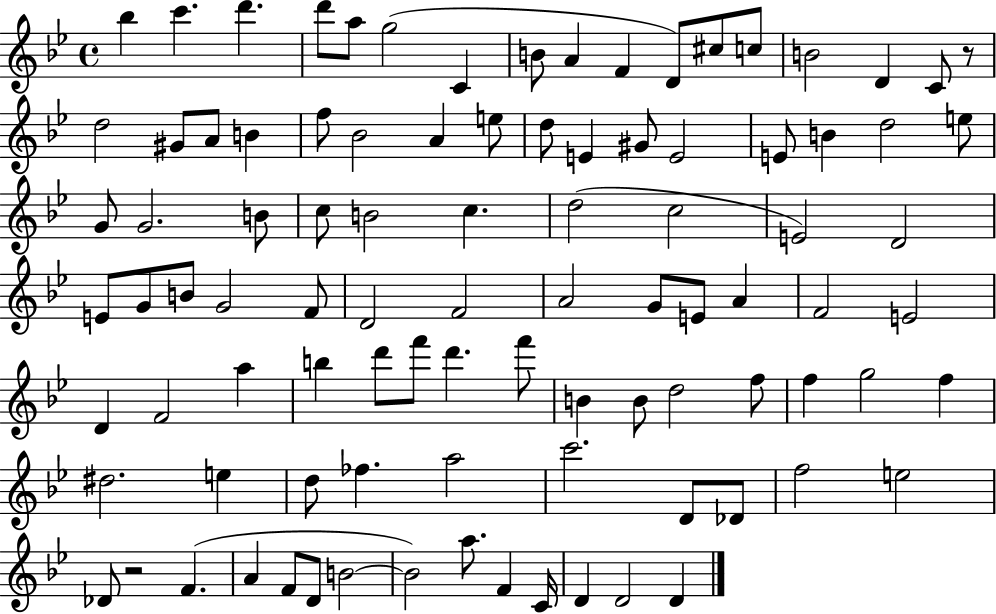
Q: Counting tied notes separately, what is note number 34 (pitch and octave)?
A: G4